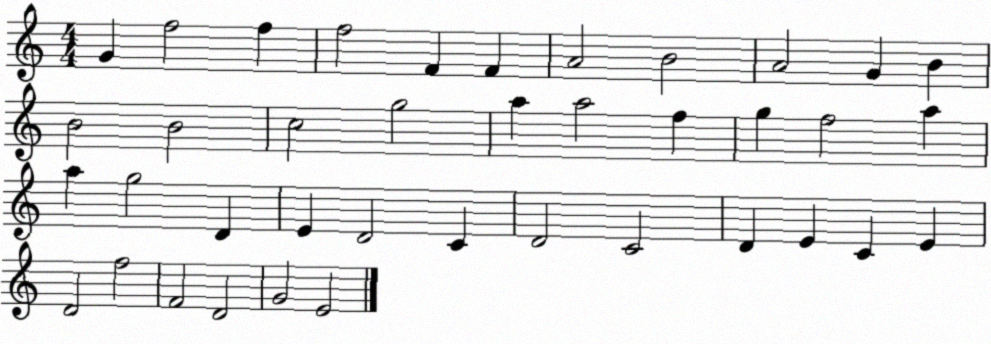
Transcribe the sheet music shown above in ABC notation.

X:1
T:
M:4/4
L:1/8
K:C
G2 f4 f2 | f4 F2 F2 | A4 B4 | A4 G2 B2 |
B4 B4 | c4 g4 | a2 a4 f2 | g2 f4 a2 |
a2 g4 D2 | E2 D4 C2 | D4 C4 | D2 E2 C2 E2 |
D4 f4 | F4 D4 | G4 E4 |]